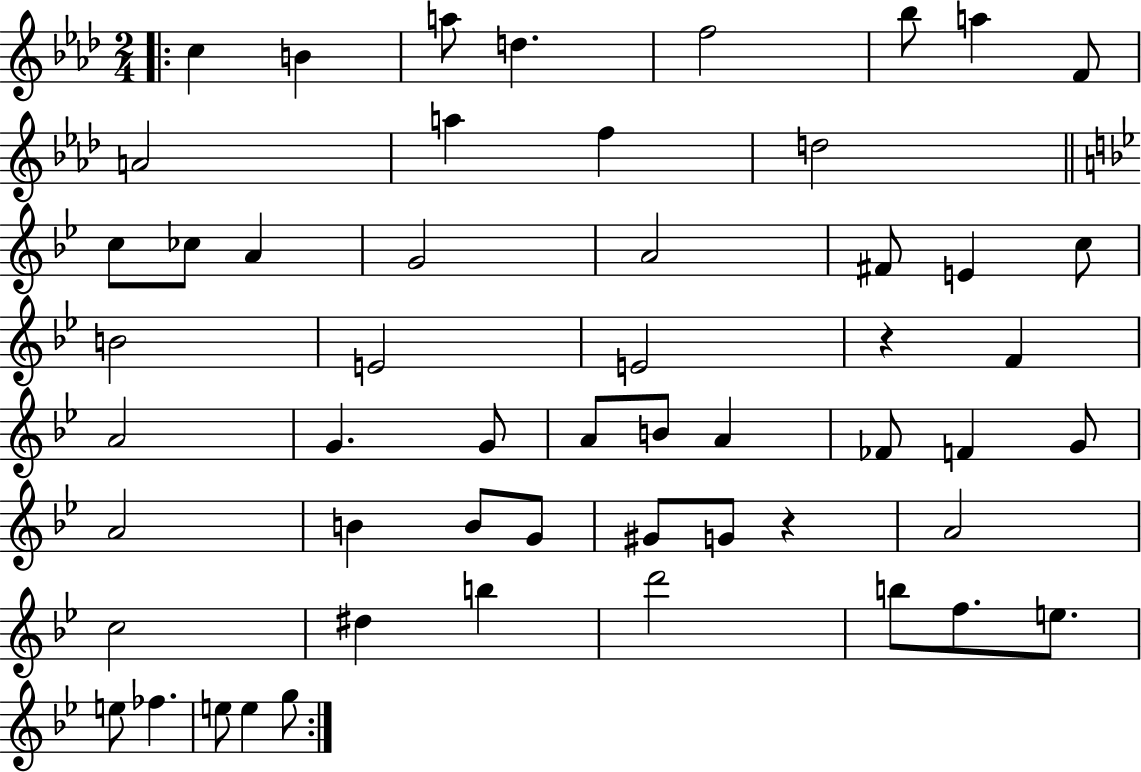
{
  \clef treble
  \numericTimeSignature
  \time 2/4
  \key aes \major
  \repeat volta 2 { \bar ".|:" c''4 b'4 | a''8 d''4. | f''2 | bes''8 a''4 f'8 | \break a'2 | a''4 f''4 | d''2 | \bar "||" \break \key bes \major c''8 ces''8 a'4 | g'2 | a'2 | fis'8 e'4 c''8 | \break b'2 | e'2 | e'2 | r4 f'4 | \break a'2 | g'4. g'8 | a'8 b'8 a'4 | fes'8 f'4 g'8 | \break a'2 | b'4 b'8 g'8 | gis'8 g'8 r4 | a'2 | \break c''2 | dis''4 b''4 | d'''2 | b''8 f''8. e''8. | \break e''8 fes''4. | e''8 e''4 g''8 | }
}